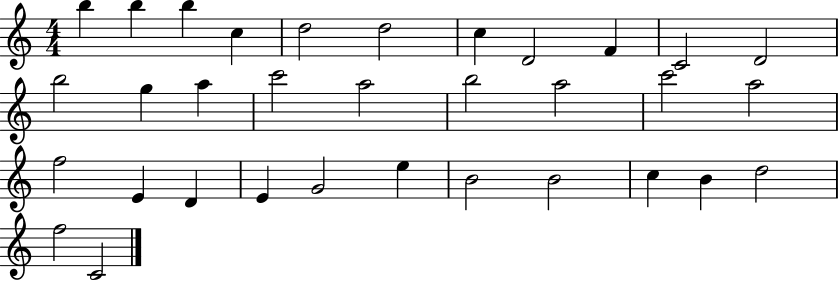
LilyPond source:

{
  \clef treble
  \numericTimeSignature
  \time 4/4
  \key c \major
  b''4 b''4 b''4 c''4 | d''2 d''2 | c''4 d'2 f'4 | c'2 d'2 | \break b''2 g''4 a''4 | c'''2 a''2 | b''2 a''2 | c'''2 a''2 | \break f''2 e'4 d'4 | e'4 g'2 e''4 | b'2 b'2 | c''4 b'4 d''2 | \break f''2 c'2 | \bar "|."
}